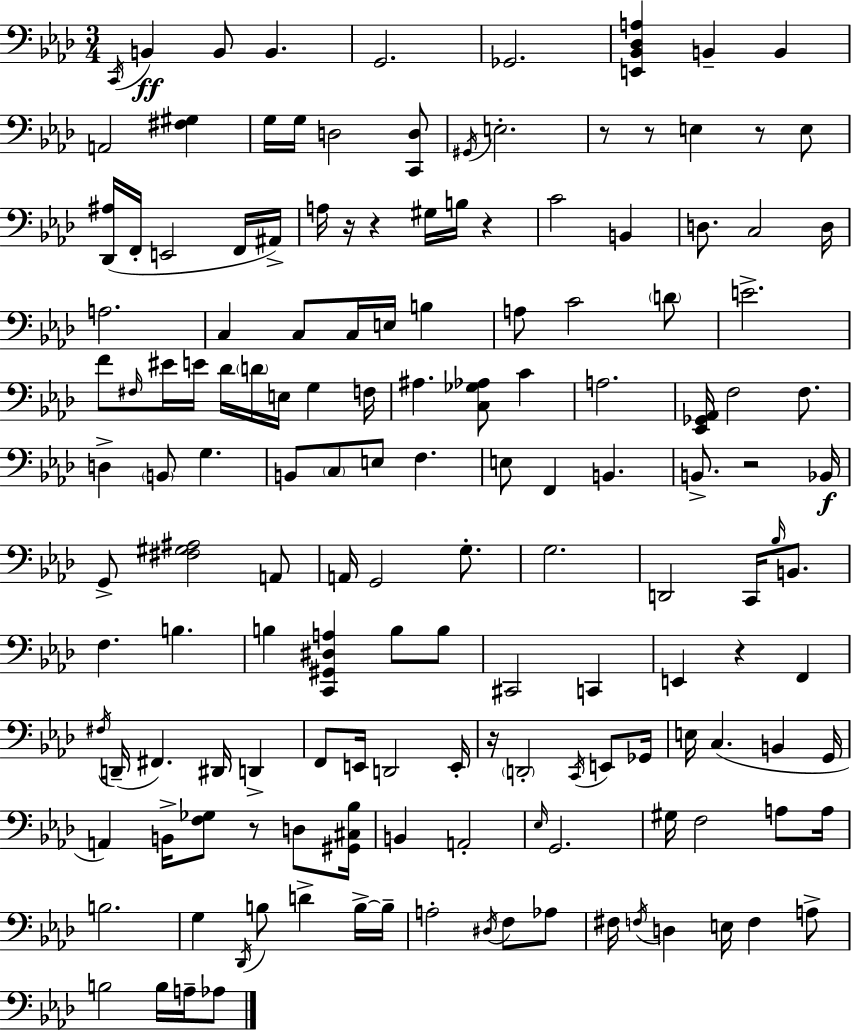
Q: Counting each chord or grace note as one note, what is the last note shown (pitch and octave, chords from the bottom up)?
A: Ab3